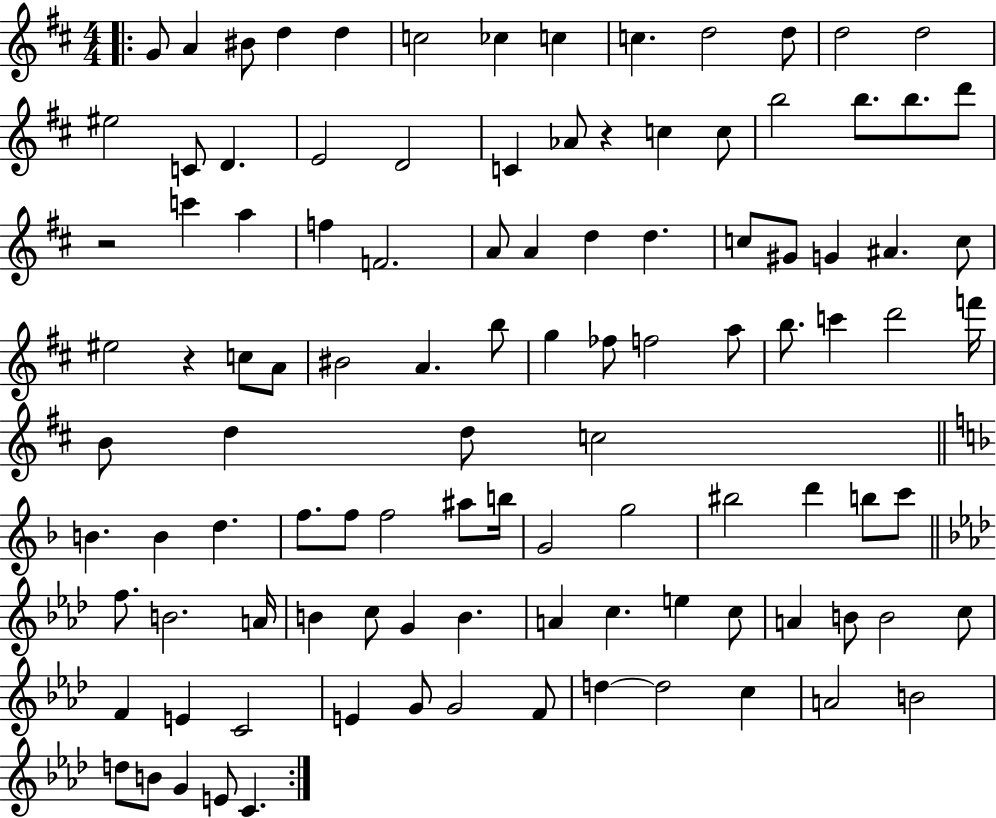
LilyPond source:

{
  \clef treble
  \numericTimeSignature
  \time 4/4
  \key d \major
  \repeat volta 2 { \bar ".|:" g'8 a'4 bis'8 d''4 d''4 | c''2 ces''4 c''4 | c''4. d''2 d''8 | d''2 d''2 | \break eis''2 c'8 d'4. | e'2 d'2 | c'4 aes'8 r4 c''4 c''8 | b''2 b''8. b''8. d'''8 | \break r2 c'''4 a''4 | f''4 f'2. | a'8 a'4 d''4 d''4. | c''8 gis'8 g'4 ais'4. c''8 | \break eis''2 r4 c''8 a'8 | bis'2 a'4. b''8 | g''4 fes''8 f''2 a''8 | b''8. c'''4 d'''2 f'''16 | \break b'8 d''4 d''8 c''2 | \bar "||" \break \key f \major b'4. b'4 d''4. | f''8. f''8 f''2 ais''8 b''16 | g'2 g''2 | bis''2 d'''4 b''8 c'''8 | \break \bar "||" \break \key f \minor f''8. b'2. a'16 | b'4 c''8 g'4 b'4. | a'4 c''4. e''4 c''8 | a'4 b'8 b'2 c''8 | \break f'4 e'4 c'2 | e'4 g'8 g'2 f'8 | d''4~ d''2 c''4 | a'2 b'2 | \break d''8 b'8 g'4 e'8 c'4. | }
}